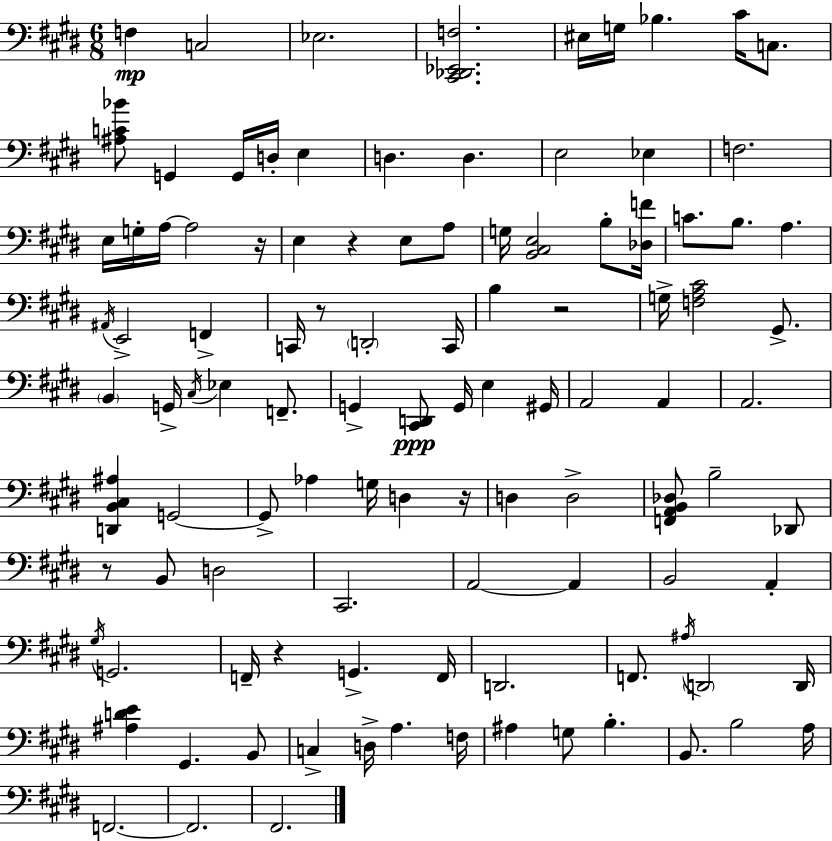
{
  \clef bass
  \numericTimeSignature
  \time 6/8
  \key e \major
  f4\mp c2 | ees2. | <cis, des, ees, f>2. | eis16 g16 bes4. cis'16 c8. | \break <ais c' bes'>8 g,4 g,16 d16-. e4 | d4. d4. | e2 ees4 | f2. | \break e16 g16-. a16~ a2 r16 | e4 r4 e8 a8 | g16 <b, cis e>2 b8-. <des f'>16 | c'8. b8. a4. | \break \acciaccatura { ais,16 } e,2-> f,4-> | c,16 r8 \parenthesize d,2-. c,16 | b4 r2 | g16-> <f a cis'>2 gis,8.-> | \break \parenthesize b,4 g,16-> \acciaccatura { cis16 } ees4 f,8.-- | g,4-> <cis, d,>8\ppp g,16 e4 gis,16 | a,2 a,4 | a,2. | \break <d, b, cis ais>4 g,2~ | g,8-> aes4 g16 d4 r16 | d4 d2-> | <f, a, b, des>8 b2-- des,8 | \break r8 b,8 d2 | cis,2. | a,2~ a,4 | b,2 a,4-. | \break \acciaccatura { gis16 } g,2. | f,16-- r4 g,4.-> f,16 | d,2. | f,8. \acciaccatura { ais16 } \parenthesize d,2 d,16 | \break <ais d' e'>4 gis,4. b,8 | c4-> d16-> a4. f16 | ais4 g8 b4.-. | b,8. b2 a16 | \break f,2.~ | f,2. | fis,2. | \bar "|."
}